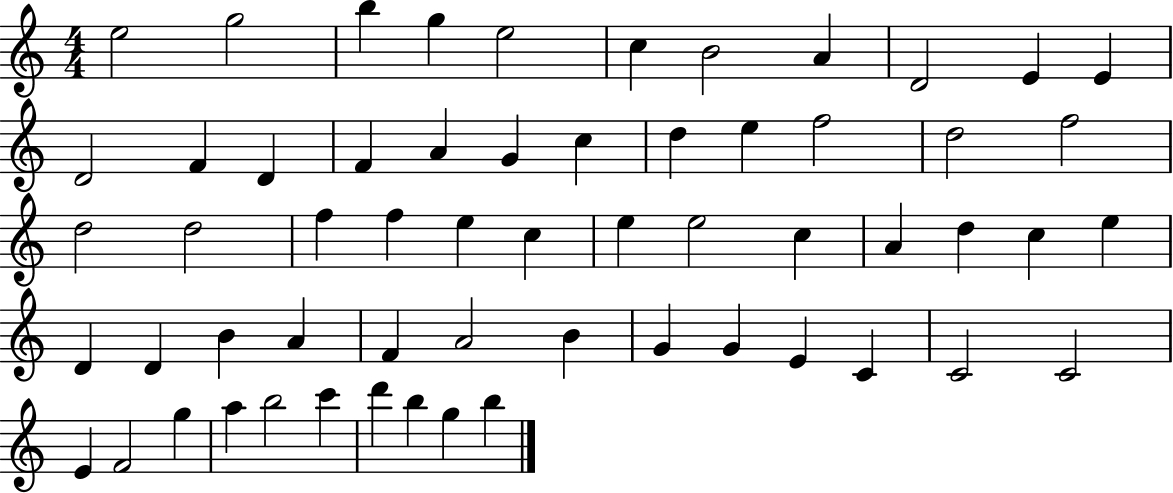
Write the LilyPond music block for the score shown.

{
  \clef treble
  \numericTimeSignature
  \time 4/4
  \key c \major
  e''2 g''2 | b''4 g''4 e''2 | c''4 b'2 a'4 | d'2 e'4 e'4 | \break d'2 f'4 d'4 | f'4 a'4 g'4 c''4 | d''4 e''4 f''2 | d''2 f''2 | \break d''2 d''2 | f''4 f''4 e''4 c''4 | e''4 e''2 c''4 | a'4 d''4 c''4 e''4 | \break d'4 d'4 b'4 a'4 | f'4 a'2 b'4 | g'4 g'4 e'4 c'4 | c'2 c'2 | \break e'4 f'2 g''4 | a''4 b''2 c'''4 | d'''4 b''4 g''4 b''4 | \bar "|."
}